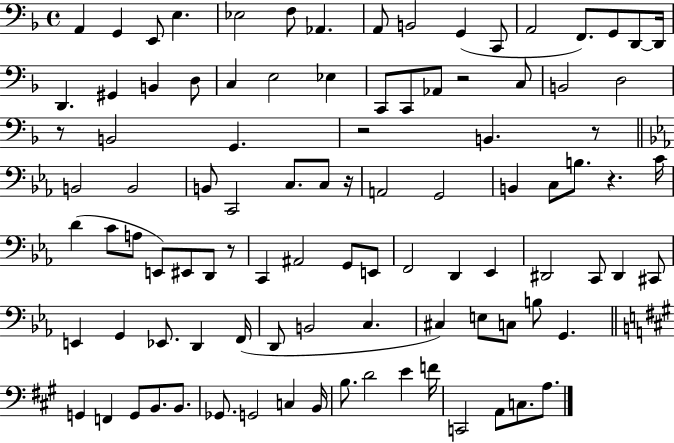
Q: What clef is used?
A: bass